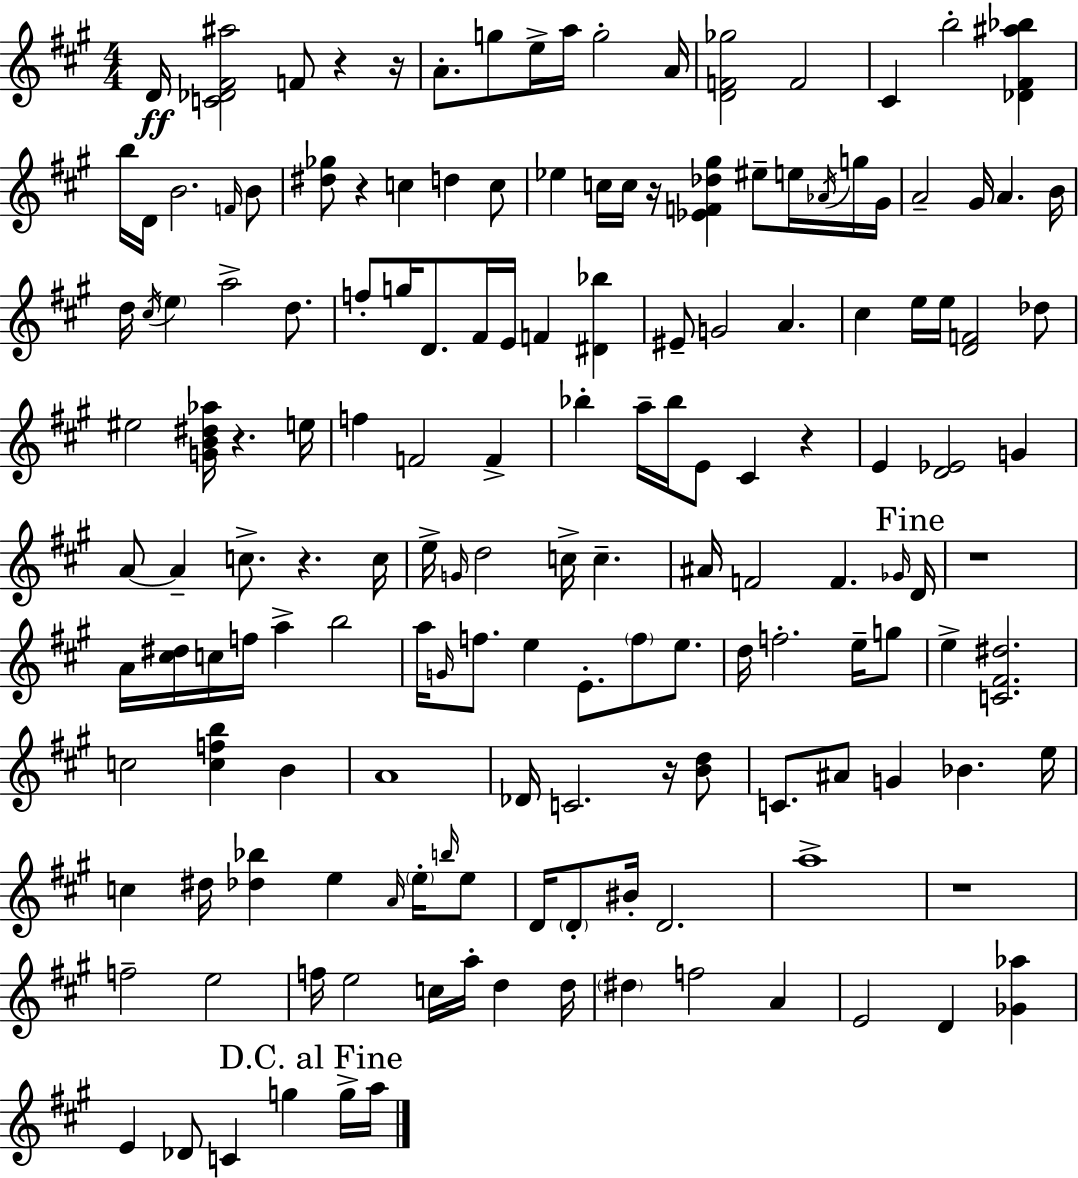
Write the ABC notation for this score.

X:1
T:
M:4/4
L:1/8
K:A
!ff!D/2 [=C_DF^a]4 =F z2 z/2 | .A3/2 =g !accent!e/2 a/2 .=g4 A/2 | [D=F_g]4 =F4 | C2 .b4 [_DF^a_b]2 |
b/2 D/2 B6 {=F/2} B | [^d_g] z2 =c2 =d2 =c | _e2 =c/2 =c/2 z/2 [_E=F_dg]2 !tenuto!^e =e/2 {/_A/2} =g/2 ^G/2 | !tenuto!A4 G/2 A3 B/2 |
d/2 {/c/2} e2 !accent!a4 d3/2 | .=f =g/2 D3/2 ^F/2 E/2 =F2 [^D_b]2 | !tenuto!^E =G4 A3 | c2 e/2 e/2 [D=F]4 _d |
^e4 [=GB^d_a]/2 z3 =e/2 | =f2 =F4 !accent!=F2 | ._b2 !tenuto!a/2 _b/2 E C2 z2 | E2 [D_E]4 =G2 |
A- !tenuto!A2 !accent!=c3/2 z3 =c/2 | !accent!e/2 {=G/2} d4 !accent!=c/2 !tenuto!=c3 | ^A/2 =F4 =F3 {_G/2} D/2 "^Fine"| z8 |
A/2 [c^d]/2 =c/2 =f/2 !accent!a2 b4 | a/2 {=G/2} =f3/2 e2 .E3/2 =f e3/2 | d/2 .=f6 !tenuto!e/2 =g | !accent!e2 [=CF^d]6 |
=c4 [=c=fb]2 B2 | A8 | _D/2 =C6 z/2 [B=d] | =C3/2 ^A =G2 _B3 e/2 |
=c2 ^d/2 [_d_b]2 e2 {A/2} .e/2 {=b/2} e | D/2 .D .^B/2 D6 | !accent!a8 | z8 |
!tenuto!=f4 e4 | =f/2 e4 =c/2 .a/2 d2 d/2 | ^d2 =f4 A2 | E4 D2 [_G_a]2 |
E2 _D =C2 =g2 !accent!=g/2 a/2 "^D.C. al Fine"|]